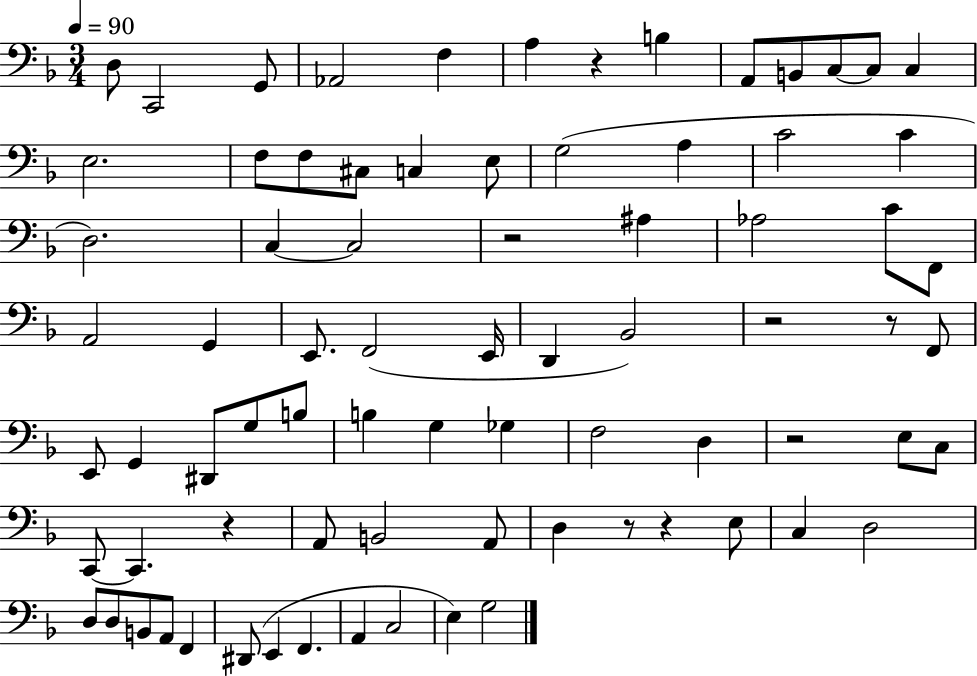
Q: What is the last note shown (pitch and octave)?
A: G3